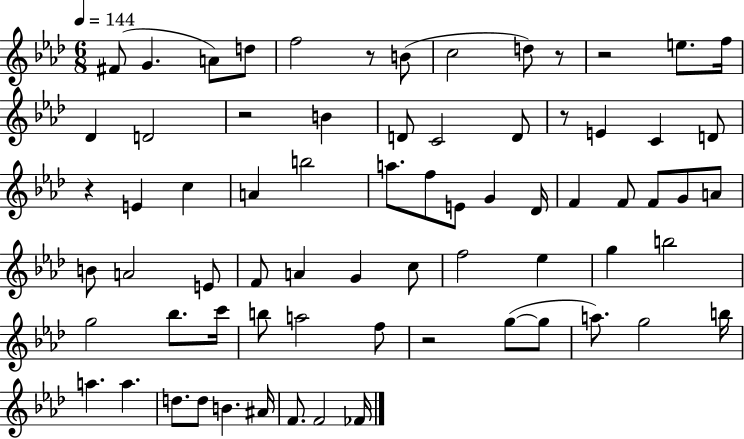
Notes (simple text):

F#4/e G4/q. A4/e D5/e F5/h R/e B4/e C5/h D5/e R/e R/h E5/e. F5/s Db4/q D4/h R/h B4/q D4/e C4/h D4/e R/e E4/q C4/q D4/e R/q E4/q C5/q A4/q B5/h A5/e. F5/e E4/e G4/q Db4/s F4/q F4/e F4/e G4/e A4/e B4/e A4/h E4/e F4/e A4/q G4/q C5/e F5/h Eb5/q G5/q B5/h G5/h Bb5/e. C6/s B5/e A5/h F5/e R/h G5/e G5/e A5/e. G5/h B5/s A5/q. A5/q. D5/e. D5/e B4/q. A#4/s F4/e. F4/h Fb4/s